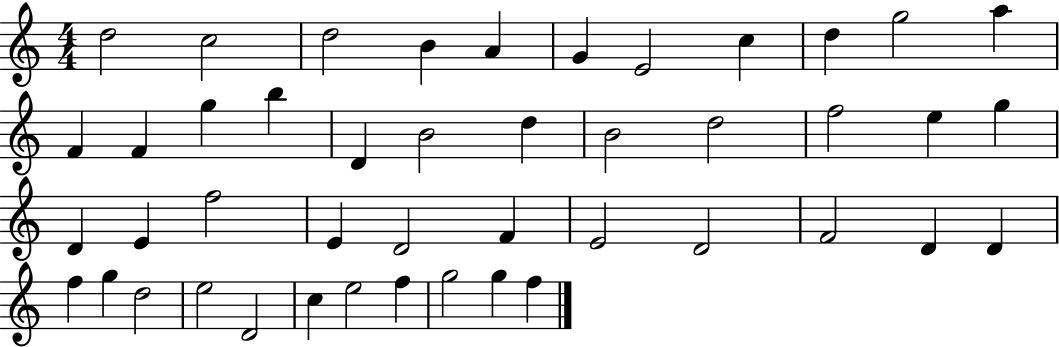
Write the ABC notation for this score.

X:1
T:
M:4/4
L:1/8
K:C
d4 c4 | d4 B2 A2 | G2 E4 c2 | d2 g4 a2 |
F2 F2 g2 b2 | D2 B4 d2 | B4 d4 | f4 e2 g2 |
D2 E2 f4 | E2 D4 F2 | E4 D4 | F4 D2 D2 |
f2 g2 d4 | e4 D4 | c2 e4 f2 | g4 g2 f2 |]